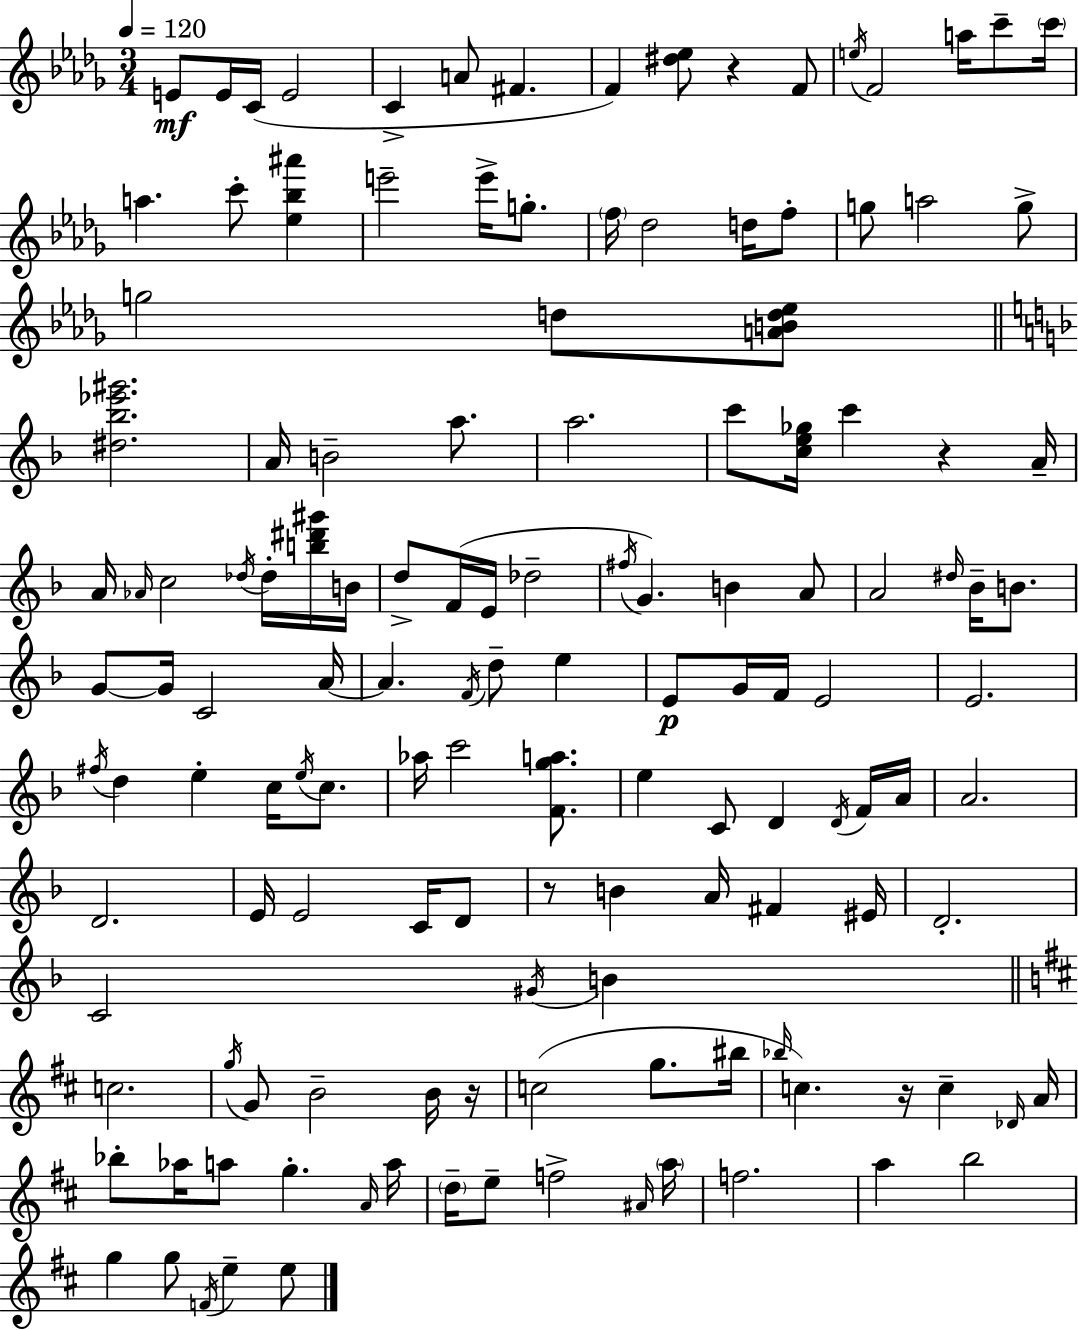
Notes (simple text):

E4/e E4/s C4/s E4/h C4/q A4/e F#4/q. F4/q [D#5,Eb5]/e R/q F4/e {E5/s} F4/h A5/s C6/e C6/s A5/q. C6/e [Eb5,Bb5,A#6]/q E6/h E6/s G5/e. F5/s Db5/h D5/s F5/e G5/e A5/h G5/e G5/h D5/e [A4,B4,D5,Eb5]/e [D#5,Bb5,Eb6,G#6]/h. A4/s B4/h A5/e. A5/h. C6/e [C5,E5,Gb5]/s C6/q R/q A4/s A4/s {Ab4/s} C5/h {Db5/s} Db5/s [B5,D#6,G#6]/s B4/s D5/e F4/s E4/s Db5/h {F#5/s} G4/q. B4/q A4/e A4/h {D#5/s} Bb4/s B4/e. G4/e G4/s C4/h A4/s A4/q. {F4/s} D5/e E5/q E4/e G4/s F4/s E4/h E4/h. {F#5/s} D5/q E5/q C5/s {E5/s} C5/e. Ab5/s C6/h [F4,G5,A5]/e. E5/q C4/e D4/q {D4/s} F4/s A4/s A4/h. D4/h. E4/s E4/h C4/s D4/e R/e B4/q A4/s F#4/q E#4/s D4/h. C4/h {G#4/s} B4/q C5/h. {G5/s} G4/e B4/h B4/s R/s C5/h G5/e. B#5/s {Bb5/s} C5/q. R/s C5/q {Db4/s} A4/s Bb5/e Ab5/s A5/e G5/q. {A4/s} A5/s D5/s E5/e F5/h {A#4/s} A5/s F5/h. A5/q B5/h G5/q G5/e {F4/s} E5/q E5/e